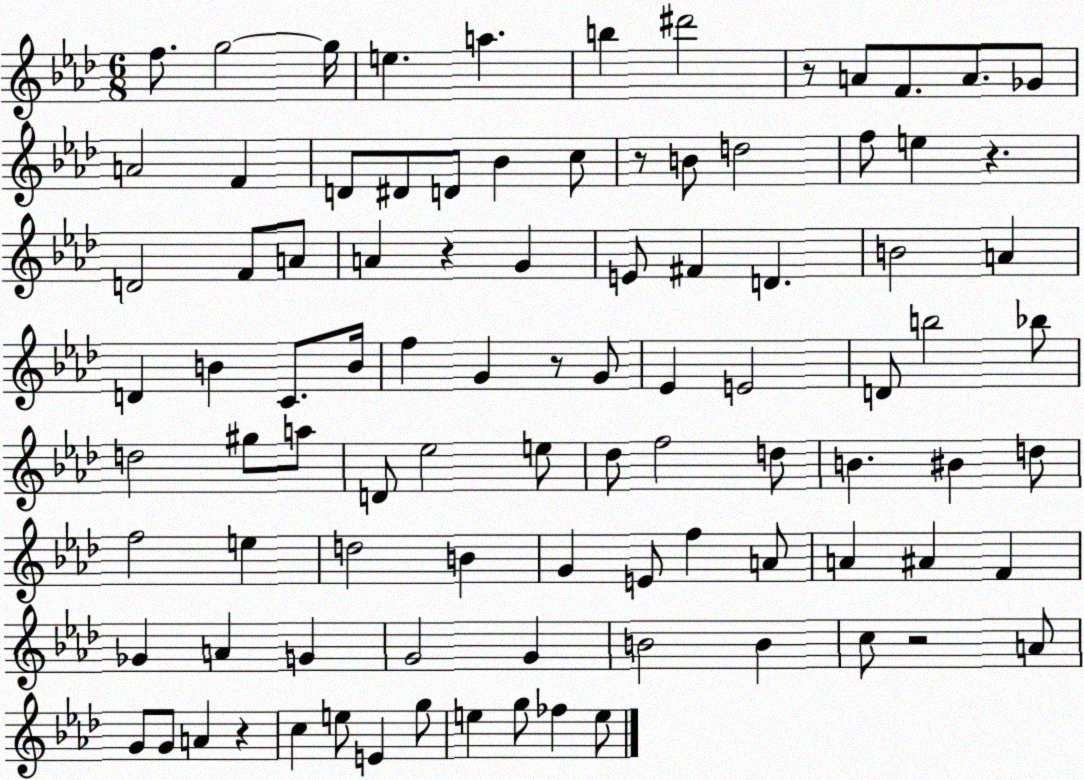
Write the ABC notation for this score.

X:1
T:
M:6/8
L:1/8
K:Ab
f3/2 g4- g/2 | =e3 =a3 | =b2 ^d'4 | z =A F3/2 =A3/2 _G |
=A4 F2 | =D ^D =D B2 c | z =B =d4 | f =e2 z3 |
=D4 F =A | =A2 z2 G2 | =E ^F2 =D3 | =B4 =A2 |
=D2 =B2 C3/2 =B/2 | f2 G2 z G | E2 =E4 | =D =b4 _b |
=d4 ^g =a | =D e4 =e | d f4 =d | =B3 ^B2 =d |
f4 =e2 | =d4 =B2 | G2 =E f2 =A | =A2 ^A2 F2 |
_G2 =A2 =G2 | G4 G2 | =B4 =B2 | c z4 =A |
G G =A2 z2 | c2 =e =E2 g | =e2 g _f2 =e |]